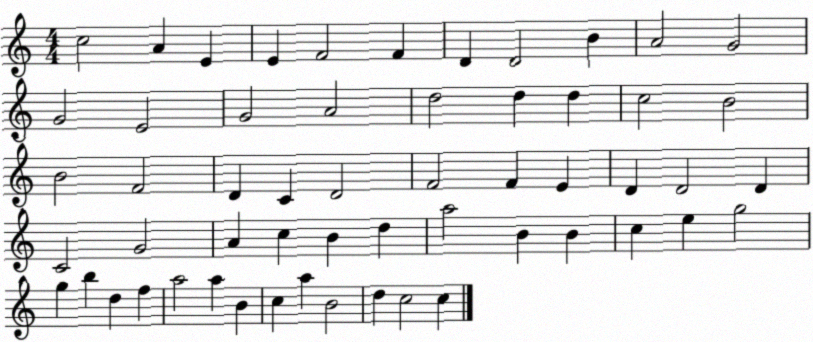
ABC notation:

X:1
T:
M:4/4
L:1/8
K:C
c4 A2 E2 | E2 F4 F2 | D2 D4 B2 | A4 G4 |
G4 E4 | G4 A4 | d4 d2 d2 | c4 B4 |
B4 F4 | D2 C2 D4 | F4 F2 E2 | D2 D4 D2 |
C4 G4 | A2 c2 B2 d2 | a4 B2 B2 | c2 e2 g4 |
g2 b2 d2 f2 | a4 a2 B2 | c2 a2 B4 | d2 c4 c2 |]